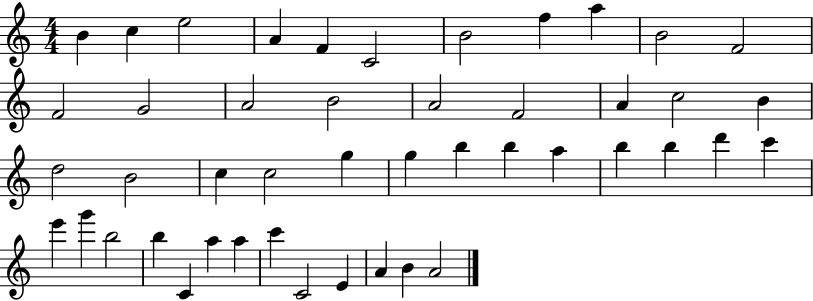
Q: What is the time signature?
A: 4/4